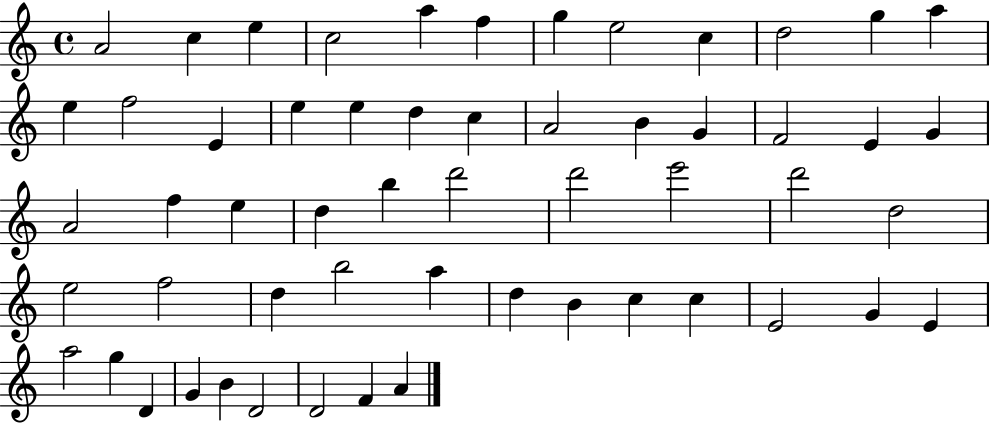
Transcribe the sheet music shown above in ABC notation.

X:1
T:
M:C
L:1/8
K:C
A4 c2 e2 | c4 a2 f2 | g2 e4 c2 | d4 g2 a2 |
e2 f4 E2 | e2 e2 d2 c2 | A4 B2 G2 | F4 E2 G2 |
A4 f2 e2 | d2 b2 d'4 | d'4 e'4 | d'4 d4 |
e4 f4 | d2 b4 a2 | d2 B2 c2 c2 | E4 G2 E2 |
a4 g2 D2 | G2 B2 D4 | D4 F2 A2 |]